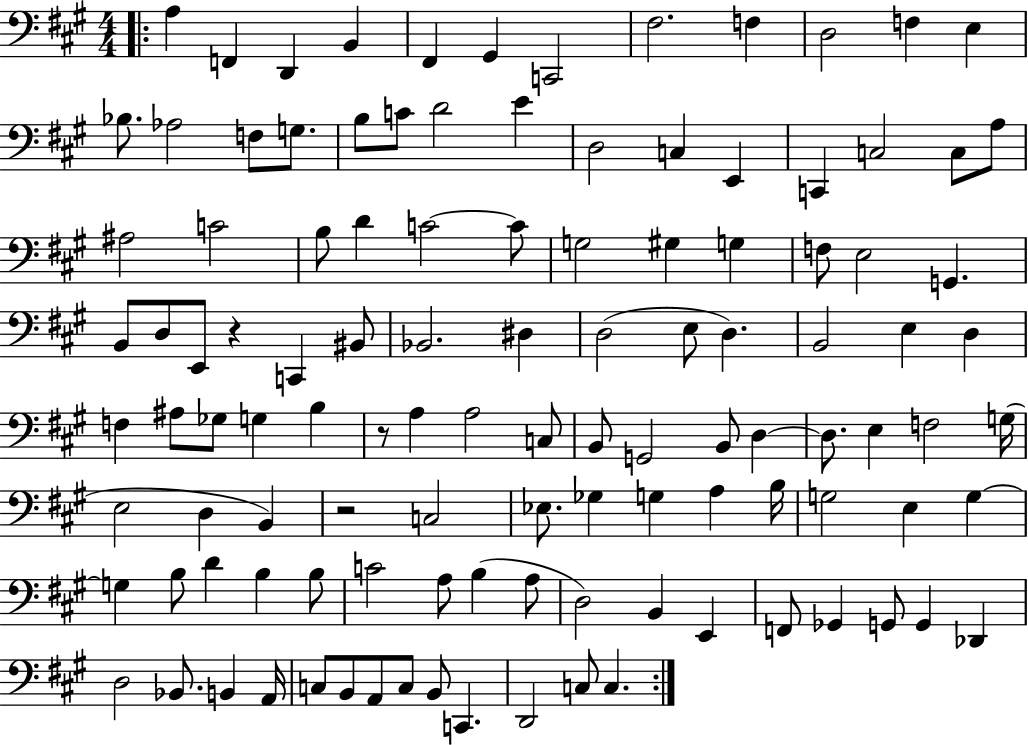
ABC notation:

X:1
T:
M:4/4
L:1/8
K:A clef=bass
|: A,2 =F,,2 D,,2 B,,2 | F,,2 G,,2 =C,,4 | F,6 =F,2 | D,4 =F,2 E,2 |
_B,3/2 _A,4 =F, =G,3/2 | B, =C D4 E2 | D,4 =C,2 E,,2 | =C,,2 =C,4 =C, A, |
^A,4 =C4 | B, D2 =C4- =C | =G,4 ^G,2 =G,2 | =F, E,4 =G,,3 |
B,, D, E,, z2 =C,,2 ^B,, | _B,,6 ^D,2 | (D,4 E, D,3) | B,,4 E,2 D,2 |
=F,2 ^A, _G, =G,2 B,2 | z A,2 A,4 =C, | B,, =G,,4 B,, D,2- | D,3/2 E,2 =F,4 (=G,/2 |
E,4 D,2 B,,2) | z4 =C,4 | _E,3/2 _G,2 =G,2 A,2 B,/2 | =G,4 E,2 =G,2- |
=G,2 B, D2 B,2 B, | =C4 A, (B,2 A, | D,4) B,,2 E,,2 | =F,, _G,,2 =G,, =G,,2 _D,,2 |
D,4 _B,,3/2 =B,,2 A,,/2 | =C, B,, A,, =C, B,, =C,,3 | D,,4 =C, =C,3 :|